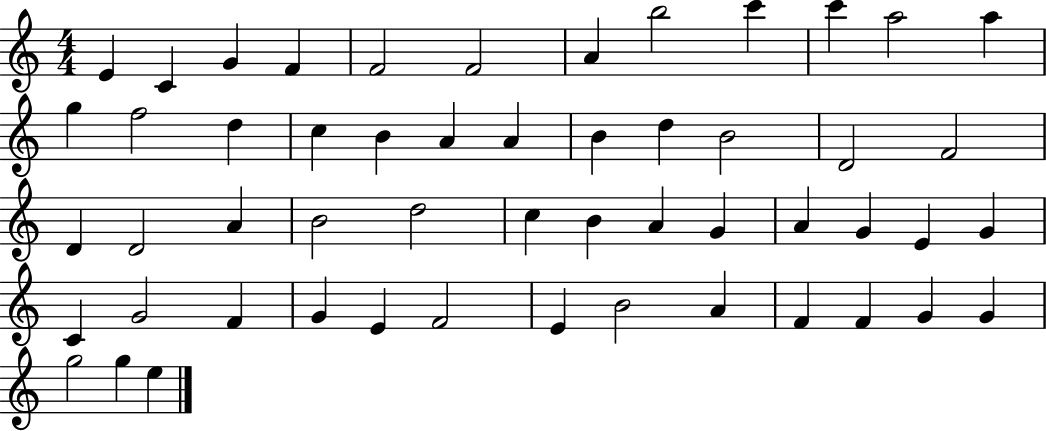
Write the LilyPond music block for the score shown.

{
  \clef treble
  \numericTimeSignature
  \time 4/4
  \key c \major
  e'4 c'4 g'4 f'4 | f'2 f'2 | a'4 b''2 c'''4 | c'''4 a''2 a''4 | \break g''4 f''2 d''4 | c''4 b'4 a'4 a'4 | b'4 d''4 b'2 | d'2 f'2 | \break d'4 d'2 a'4 | b'2 d''2 | c''4 b'4 a'4 g'4 | a'4 g'4 e'4 g'4 | \break c'4 g'2 f'4 | g'4 e'4 f'2 | e'4 b'2 a'4 | f'4 f'4 g'4 g'4 | \break g''2 g''4 e''4 | \bar "|."
}